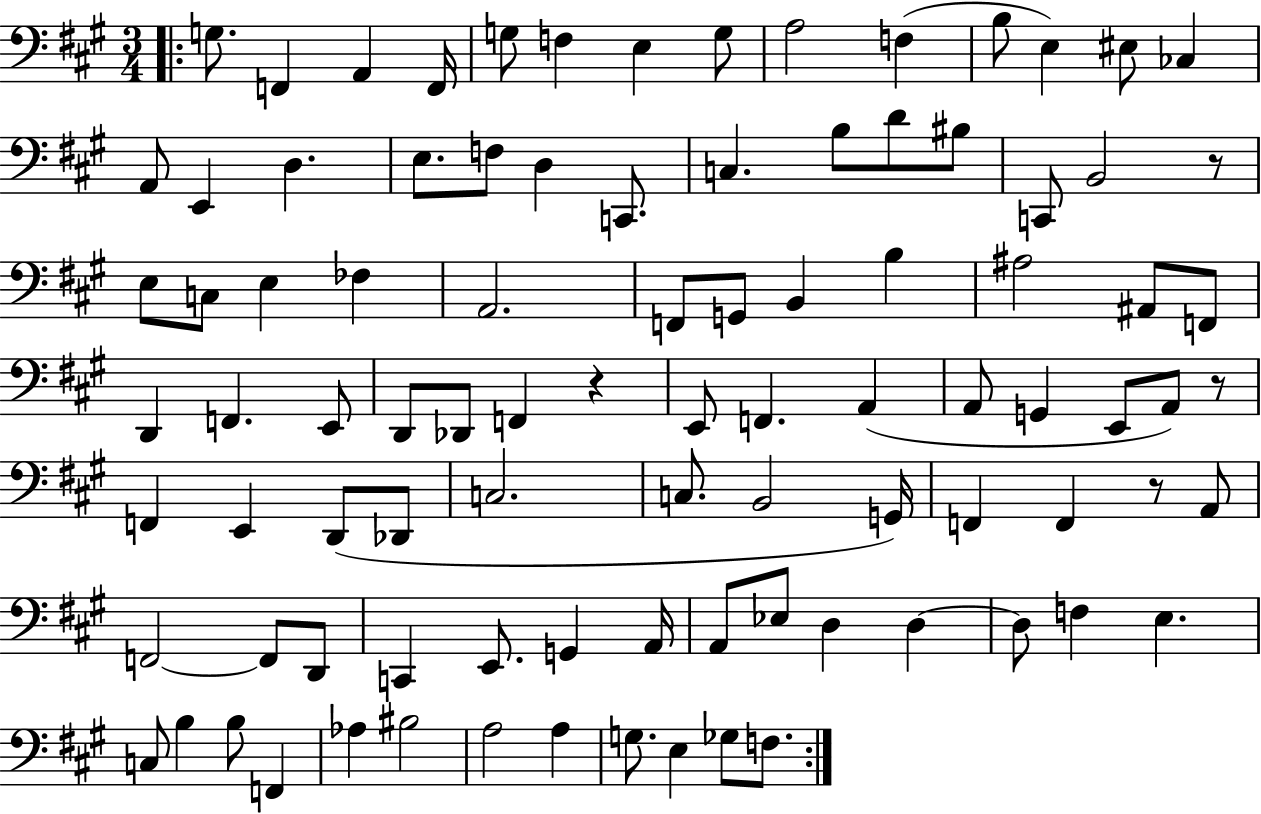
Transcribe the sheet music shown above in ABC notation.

X:1
T:
M:3/4
L:1/8
K:A clef=bass
|: =G,3/2 =F,,2 A,,2 =F,,/2 | =G, =F,2 E,2 =G, | A,4 (=F,2 | B, E,2) ^E, _C,2 |
A,, E,,2 D,3 | E,3/2 =F, D,2 =C,,3/2 | =C,3 B, D ^B, | =C,, B,,4 z |
E, =C, E,2 _F,2 | A,,6 | =F,, =G,, B,,2 B,2 | ^A,4 ^A,, =F,, |
D,,2 =F,,3 E,, | D,, _D,, =F,,2 z2 | E,, =F,,3 (A,,2 | A,, =G,,2 E,, A,,) z |
=F,,2 E,,2 (D,, _D,, | =C,6 | =C,3/2 B,,4 =G,,/2) | =F,,2 =F,,2 z A,, |
=F,,4- =F,, D,, | =C,,2 E,,3/2 =G,,2 A,,/2 | A,, _E, D,2 D,2- | D, =F,2 E,3 |
=C, B,2 B, =F,,2 | _A,2 ^B,4 | A,4 A,2 | =G,3/2 E,2 _G, =F,3/2 :|